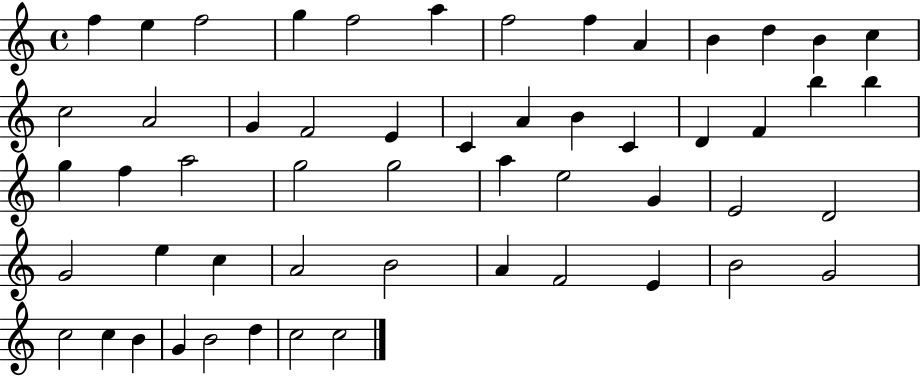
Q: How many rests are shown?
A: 0